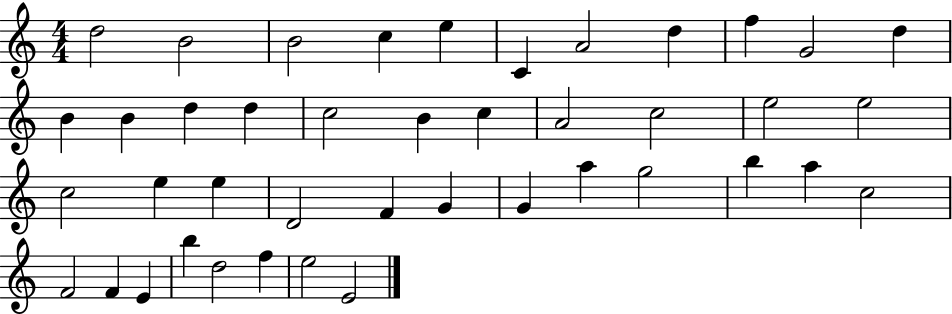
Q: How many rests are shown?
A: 0